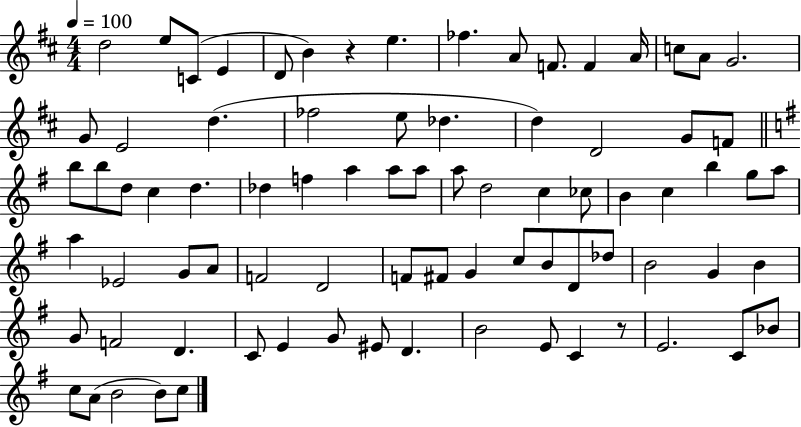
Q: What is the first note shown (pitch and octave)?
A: D5